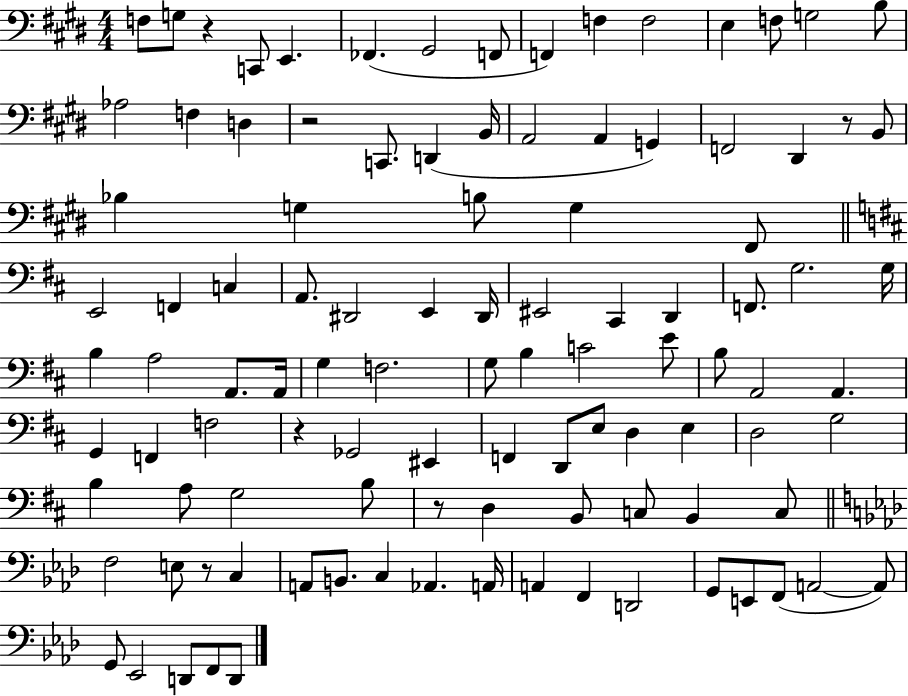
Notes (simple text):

F3/e G3/e R/q C2/e E2/q. Fb2/q. G#2/h F2/e F2/q F3/q F3/h E3/q F3/e G3/h B3/e Ab3/h F3/q D3/q R/h C2/e. D2/q B2/s A2/h A2/q G2/q F2/h D#2/q R/e B2/e Bb3/q G3/q B3/e G3/q F#2/e E2/h F2/q C3/q A2/e. D#2/h E2/q D#2/s E#2/h C#2/q D2/q F2/e. G3/h. G3/s B3/q A3/h A2/e. A2/s G3/q F3/h. G3/e B3/q C4/h E4/e B3/e A2/h A2/q. G2/q F2/q F3/h R/q Gb2/h E#2/q F2/q D2/e E3/e D3/q E3/q D3/h G3/h B3/q A3/e G3/h B3/e R/e D3/q B2/e C3/e B2/q C3/e F3/h E3/e R/e C3/q A2/e B2/e. C3/q Ab2/q. A2/s A2/q F2/q D2/h G2/e E2/e F2/e A2/h A2/e G2/e Eb2/h D2/e F2/e D2/e